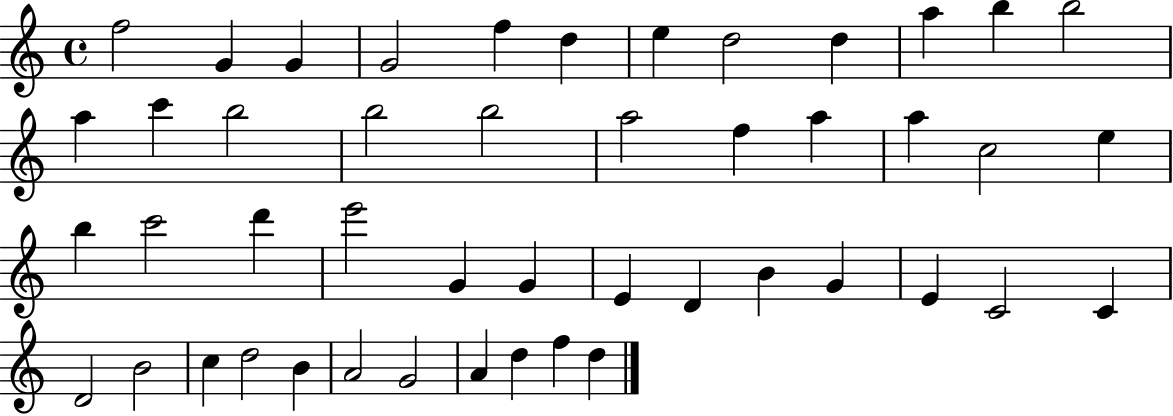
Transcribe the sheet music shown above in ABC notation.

X:1
T:
M:C
L:1/8
K:C
f4 G2 G2 | G4 f2 d2 | e2 d4 d2 | a2 b2 b4 |
a2 c'2 b4 | b4 b4 | a4 f2 a2 | a2 c4 e2 |
b2 c'4 d'2 | e'4 G2 G2 | E2 D2 B2 G2 | E2 C4 C2 |
D4 B4 | c2 d4 B2 | A4 G4 | A2 d2 f2 d2 |]